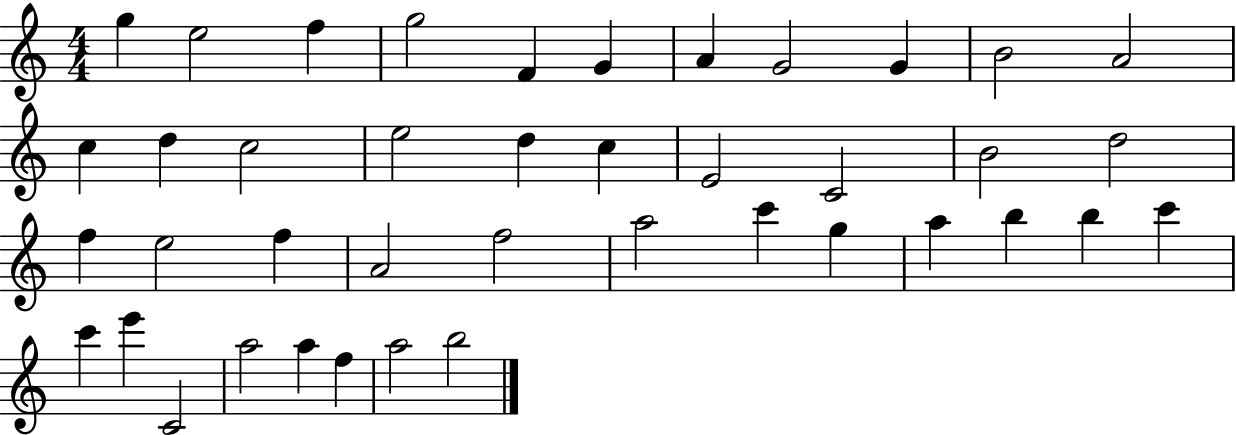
G5/q E5/h F5/q G5/h F4/q G4/q A4/q G4/h G4/q B4/h A4/h C5/q D5/q C5/h E5/h D5/q C5/q E4/h C4/h B4/h D5/h F5/q E5/h F5/q A4/h F5/h A5/h C6/q G5/q A5/q B5/q B5/q C6/q C6/q E6/q C4/h A5/h A5/q F5/q A5/h B5/h